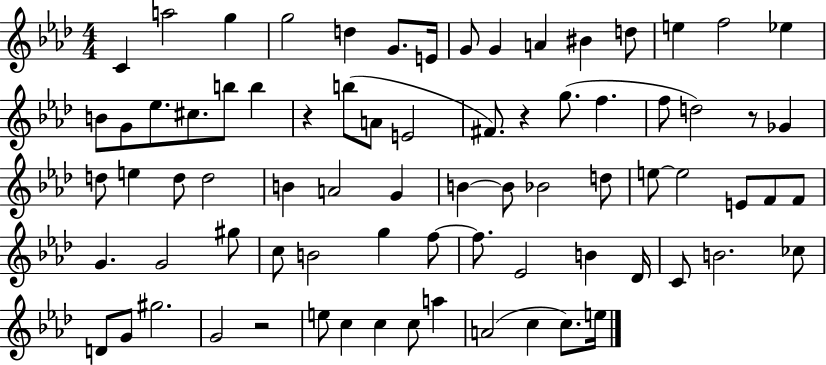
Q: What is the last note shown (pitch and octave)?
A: E5